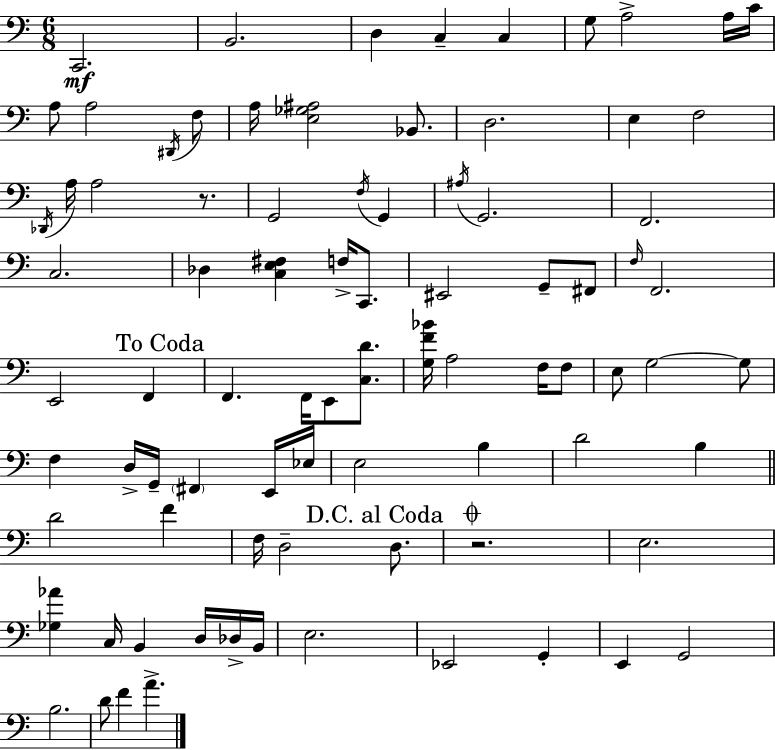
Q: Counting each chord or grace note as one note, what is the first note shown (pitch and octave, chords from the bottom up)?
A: C2